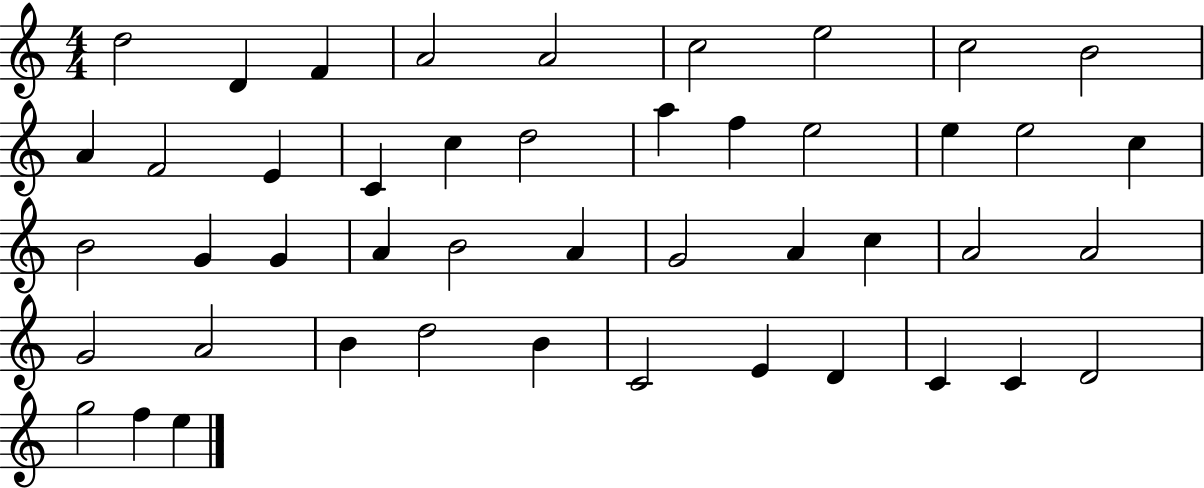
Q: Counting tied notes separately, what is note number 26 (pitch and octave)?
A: B4